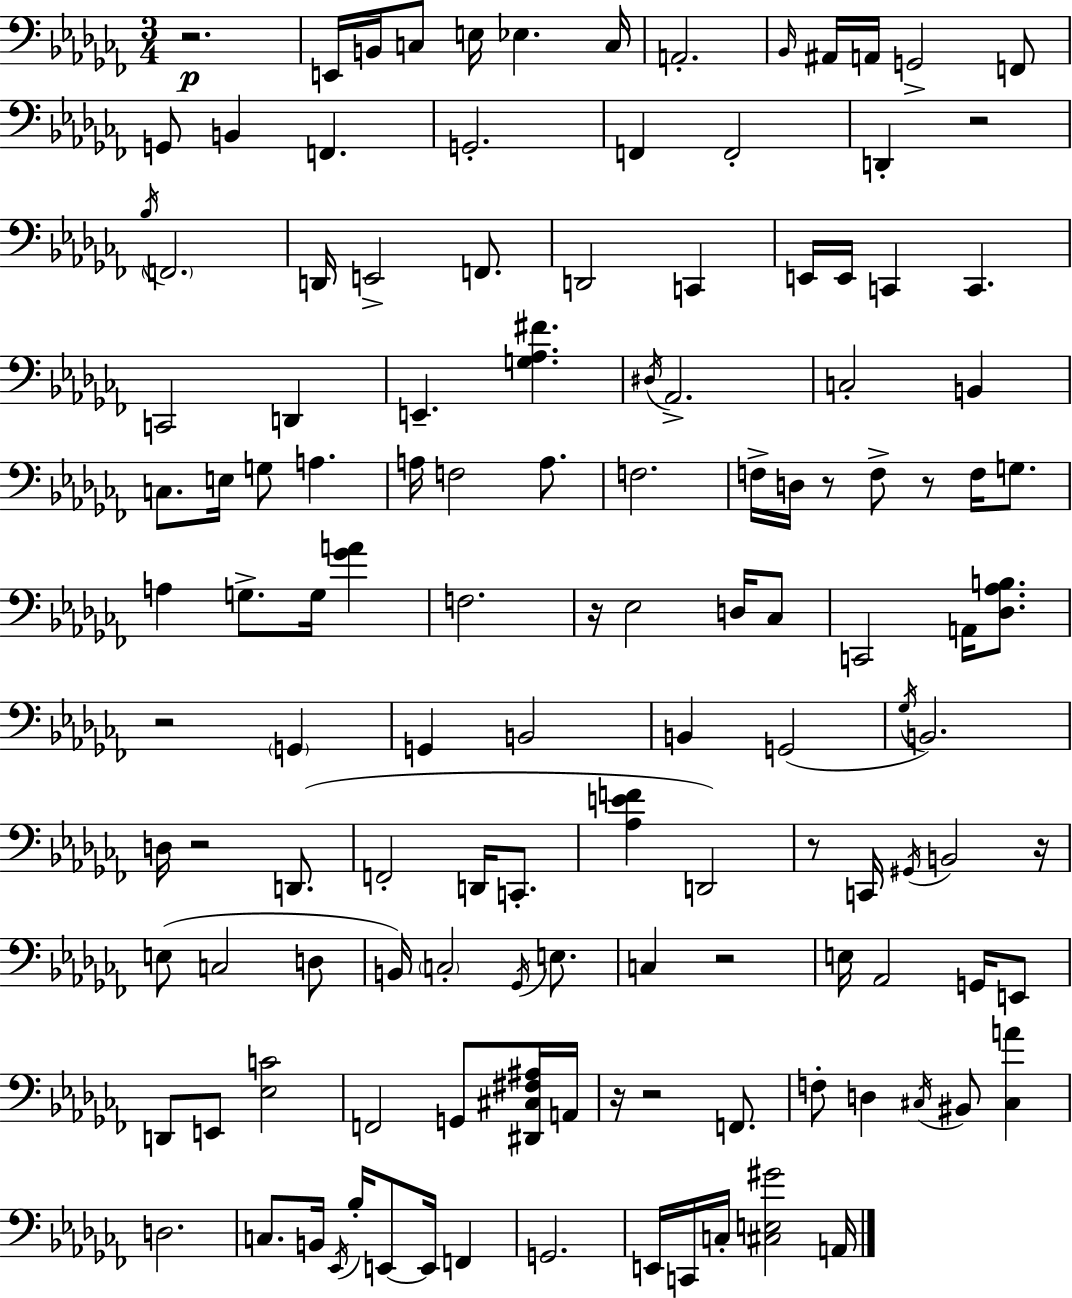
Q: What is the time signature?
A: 3/4